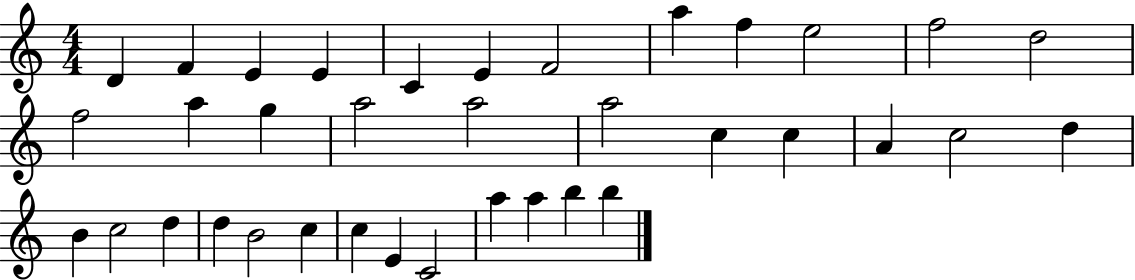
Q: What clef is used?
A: treble